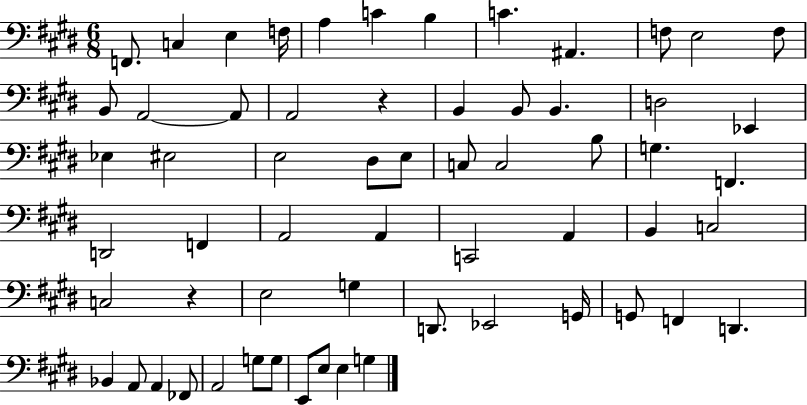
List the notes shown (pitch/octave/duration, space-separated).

F2/e. C3/q E3/q F3/s A3/q C4/q B3/q C4/q. A#2/q. F3/e E3/h F3/e B2/e A2/h A2/e A2/h R/q B2/q B2/e B2/q. D3/h Eb2/q Eb3/q E#3/h E3/h D#3/e E3/e C3/e C3/h B3/e G3/q. F2/q. D2/h F2/q A2/h A2/q C2/h A2/q B2/q C3/h C3/h R/q E3/h G3/q D2/e. Eb2/h G2/s G2/e F2/q D2/q. Bb2/q A2/e A2/q Fb2/e A2/h G3/e G3/e E2/e E3/e E3/q G3/q